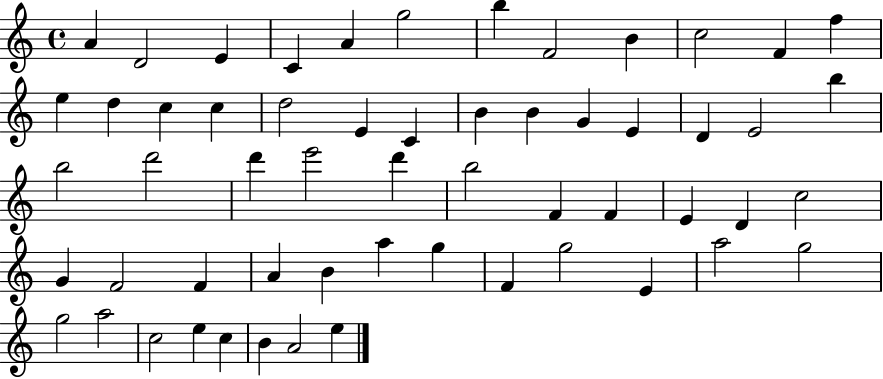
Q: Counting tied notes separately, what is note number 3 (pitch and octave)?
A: E4